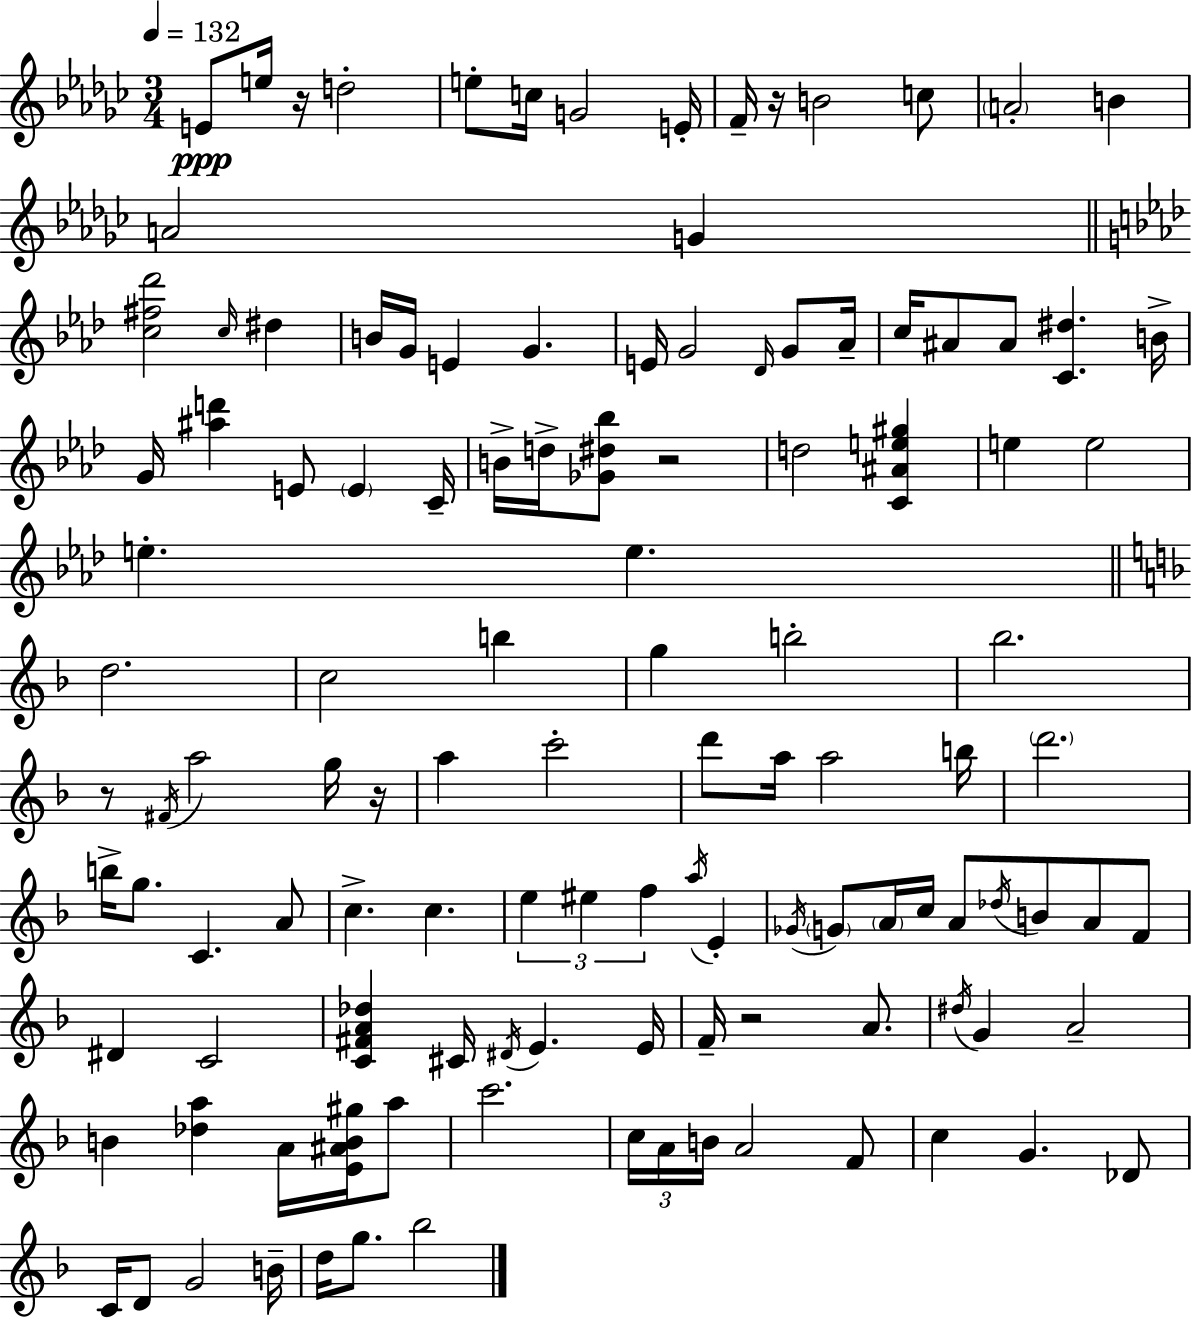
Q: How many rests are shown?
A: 6